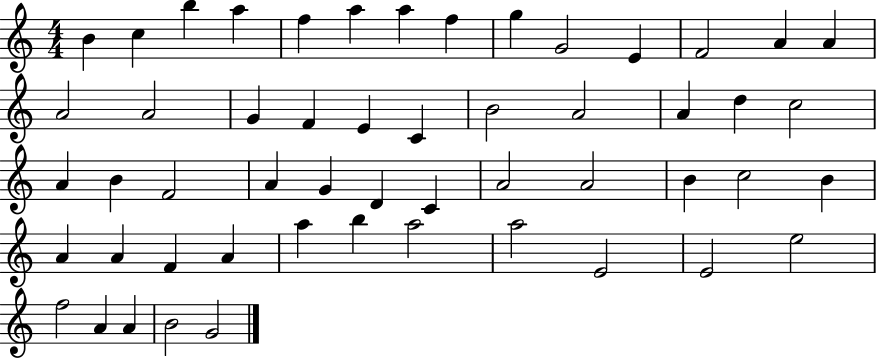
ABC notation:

X:1
T:
M:4/4
L:1/8
K:C
B2 c2 b2 a2 | f2 a2 a2 f2 | g2 G4 E2 | F4 A2 A2 |
A4 A4 | G2 F2 E2 C2 | B4 A4 | A2 d2 c4 |
A2 B2 F4 | A2 G2 D2 C2 | A4 A4 | B2 c4 B2 |
A2 A2 F2 A2 | a2 b2 a4 | a4 E4 | E4 e4 |
f4 A2 A2 | B4 G4 |]